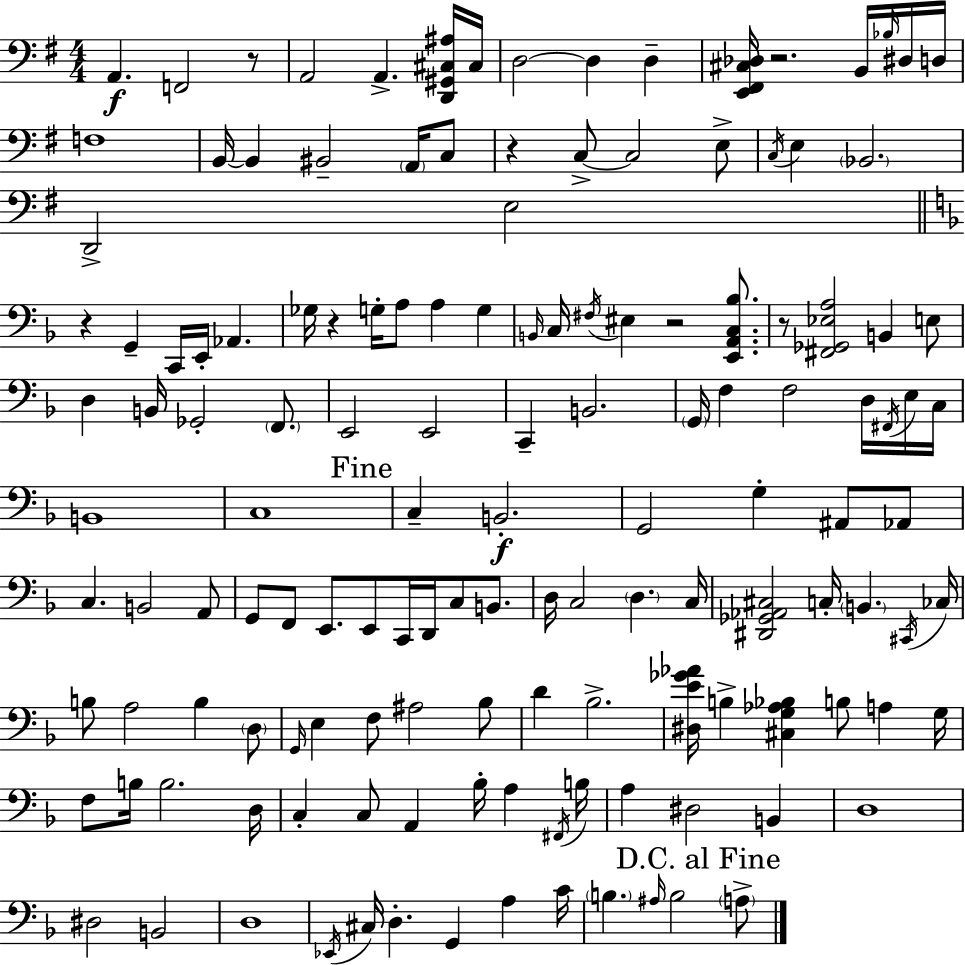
X:1
T:
M:4/4
L:1/8
K:Em clef=bass
!f!A,,3 =F,,4 z | A,,4 !accent!A,,3 [D,,^G,,^C,^A,]/2 ^C,/2 | D,4- D,2 !tenuto!D,2 | [E,,F,,^C,_D,]/2 z6 B,,/2 {_B,/2} ^D,/2 =D,/2 |
=F,8 | B,,/2- B,,2 !tenuto!^B,,4 A,,/2 C, | z2 !accent!C,- C,4 !accent!E, | {/C,/2} E,2 _B,,6 |
!accent!D,,4 E,4 ||
K:F clef=bass
z2 !tenuto!G,,2 C,,/2 .E,,/2 _A,,3 | _G,/2 z2 .=G,/2 A, A,2 =G,2 | {=B,,/2} C,/2 {/^F,/2} ^E,2 z4 [=E,,A,,C,_B,]3/2 | z [^F,,_G,,_E,A,]4 =B,,2 =E, |
D,2 =B,,/2 ._G,,4 F,,3/2 | E,,4 E,,4 | !tenuto!C,,2 =B,,6 | G,,/2 F,2 F,4 D,/2 {/^F,,/2} E,/2 C,/2 |
=B,,8 | C,8 "^Fine"| !tenuto!C,2 !f!.=B,,6 | G,,4 .G,2 ^A,, _A,, |
C,3 =B,,4 A,, | G,, F,, E,,3/2 E,, C,,/2 D,,/2 C, =B,,3/2 | D,/2 C,4 D,3 C,/2 | [^D,,_G,,_A,,^C,]4 .=C,/2 =B,,3 {/^C,,/2} _C,/2 |
=B, A,4 =B,2 D, | {G,,/2} E,2 F, ^A,4 B, | D2 !accent!B,6 | [^D,E_G_A]/2 !accent!=B,2 [^C,=G,_A,_B,]2 =B, =A,2 =G,/2 |
F, =B,/2 =B,6 D,/2 | .C,2 C, A,,2 .B,/2 A,2 {/^F,,/2} =B,/2 | A,2 ^D,4 =B,,2 | D,8 |
^D,4 =B,,4 | D,8 | {/_E,,/2} ^C,/2 .D,3 G,,2 A,2 =C/2 | =B,3 {^A,/2} =B,4 !accent!=A, "^D.C. al Fine"|]